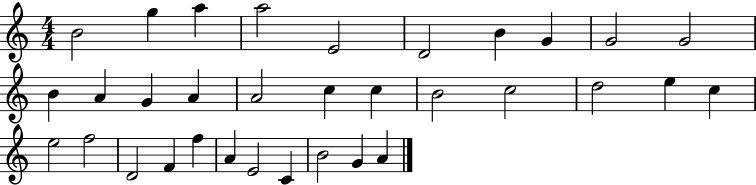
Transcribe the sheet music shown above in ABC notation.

X:1
T:
M:4/4
L:1/8
K:C
B4 g2 a2 | a4 E4 | D4 B2 G2 | G4 G4 |
B2 A2 G2 A2 | A4 c2 c2 | B4 c4 | d4 e2 c2 |
e4 f4 | D4 F2 f2 | A2 E4 C2 | B4 G2 A2 |]